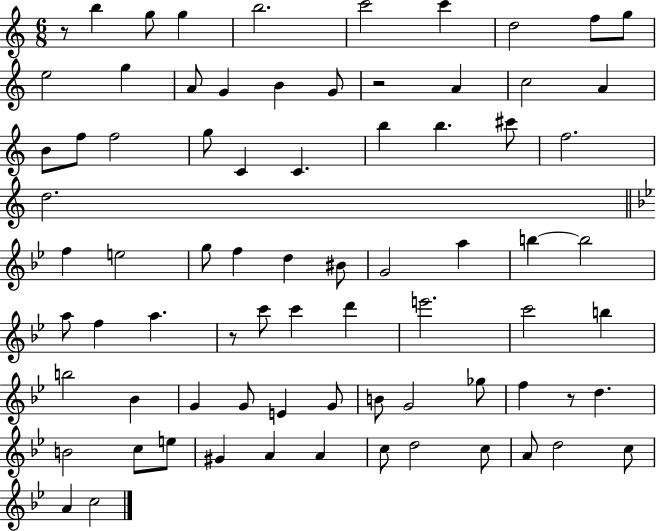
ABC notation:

X:1
T:
M:6/8
L:1/8
K:C
z b2 g g2 | b6 | c'4 c'2 | d4 f g |
e4 g2 | A G2 B2 G | z4 A2 | c4 A2 |
B f f4 | g C2 C3 | b2 b3 ^c' | f6 |
d6 ||
K:Gm
f2 =e4 | g f2 d2 ^B | G4 a2 | =b2- =b4 |
a f2 a3 | z c' c'2 d'2 | =e'6 | c'4 =b2 |
=b4 _B2 | G2 G =E2 G | =B G4 _g | f2 z d3 |
=B4 c =e | ^G2 A2 A2 | c d4 c | A d4 c |
A2 c4 |]